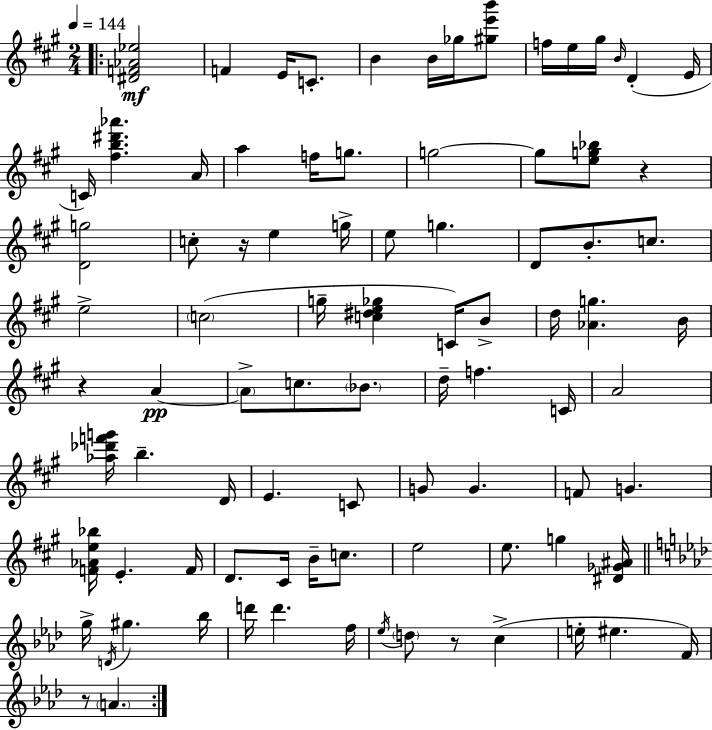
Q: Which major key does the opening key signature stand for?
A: A major